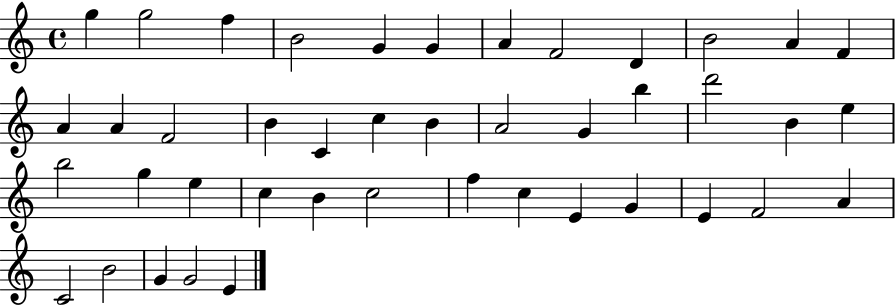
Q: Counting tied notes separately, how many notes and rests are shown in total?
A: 43